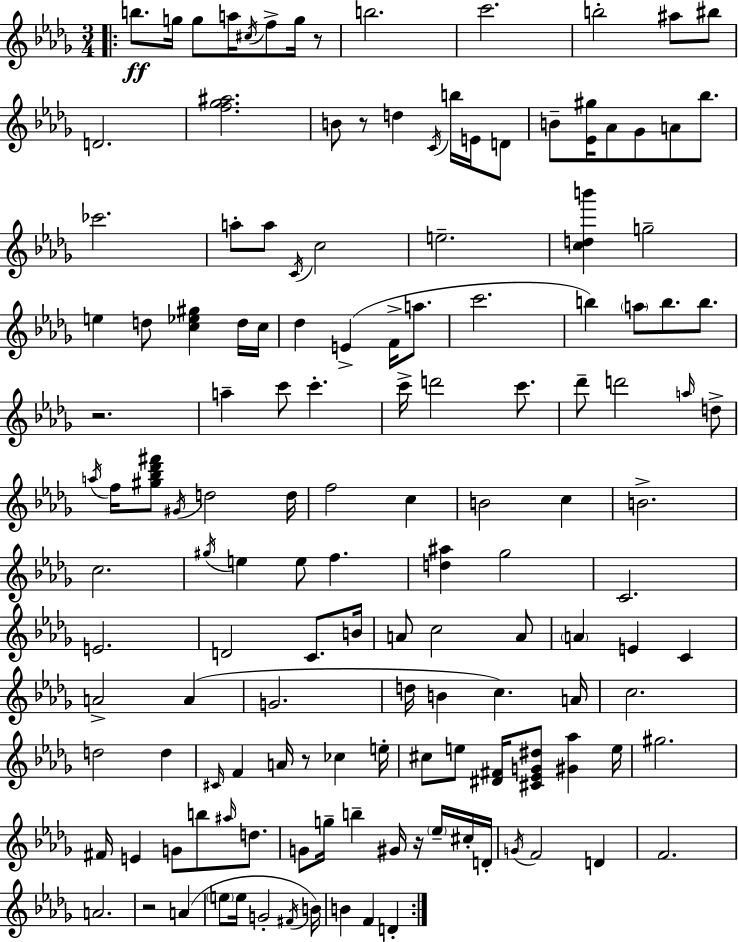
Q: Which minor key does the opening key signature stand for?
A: Bb minor